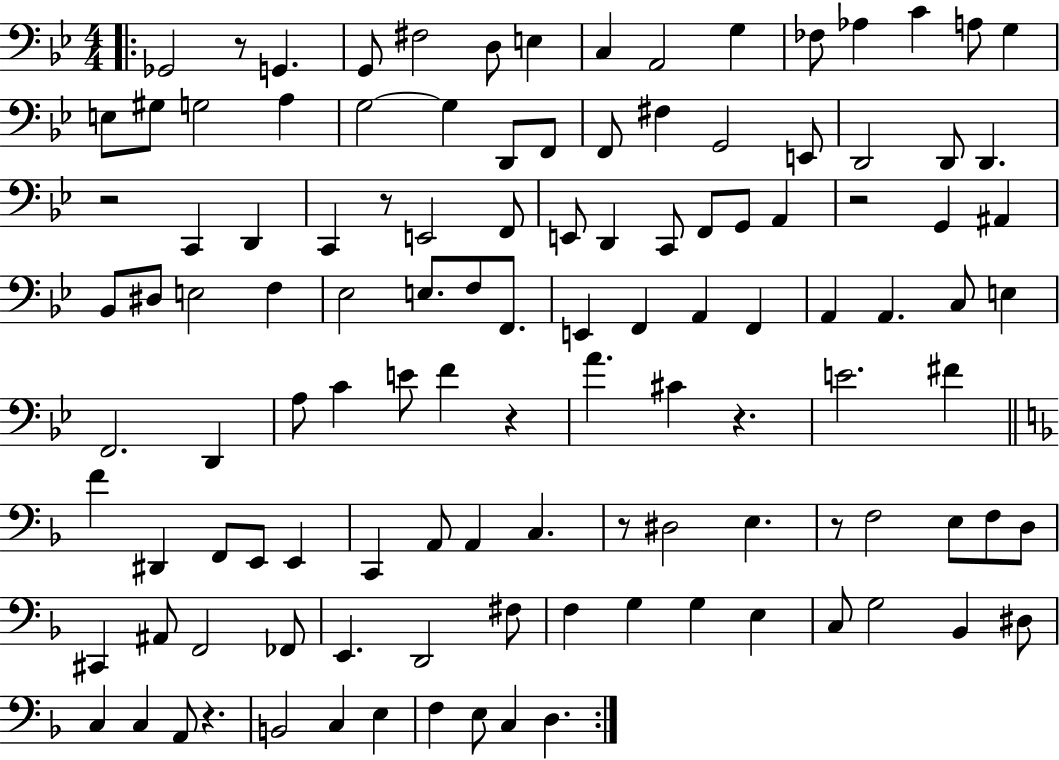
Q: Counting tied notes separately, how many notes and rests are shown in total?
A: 117